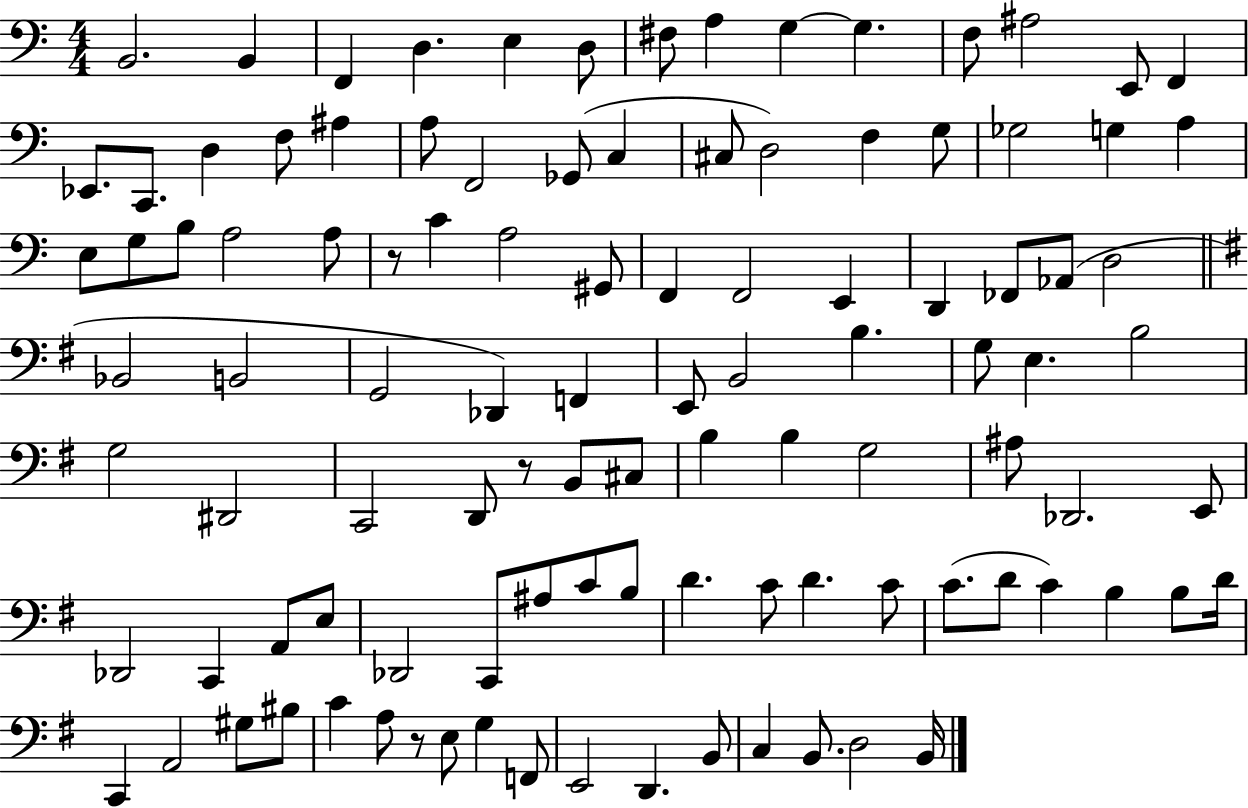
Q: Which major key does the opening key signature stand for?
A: C major